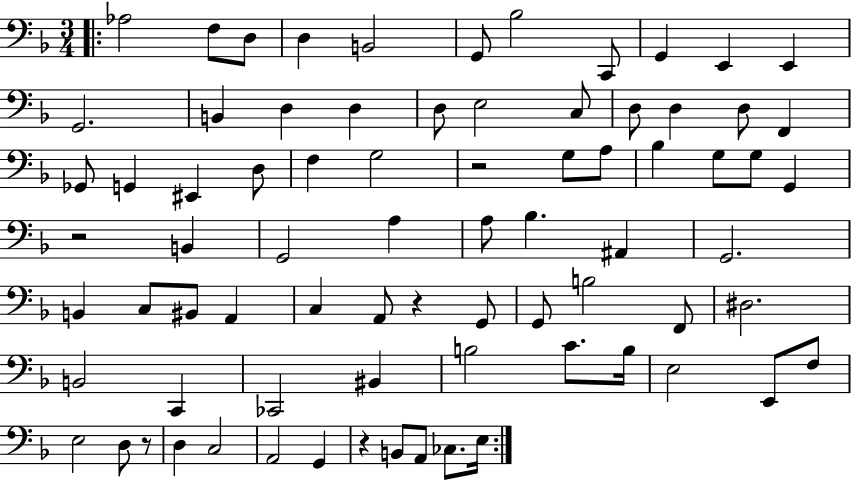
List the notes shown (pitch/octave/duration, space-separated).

Ab3/h F3/e D3/e D3/q B2/h G2/e Bb3/h C2/e G2/q E2/q E2/q G2/h. B2/q D3/q D3/q D3/e E3/h C3/e D3/e D3/q D3/e F2/q Gb2/e G2/q E#2/q D3/e F3/q G3/h R/h G3/e A3/e Bb3/q G3/e G3/e G2/q R/h B2/q G2/h A3/q A3/e Bb3/q. A#2/q G2/h. B2/q C3/e B#2/e A2/q C3/q A2/e R/q G2/e G2/e B3/h F2/e D#3/h. B2/h C2/q Cb2/h B#2/q B3/h C4/e. B3/s E3/h E2/e F3/e E3/h D3/e R/e D3/q C3/h A2/h G2/q R/q B2/e A2/e Cb3/e. E3/s